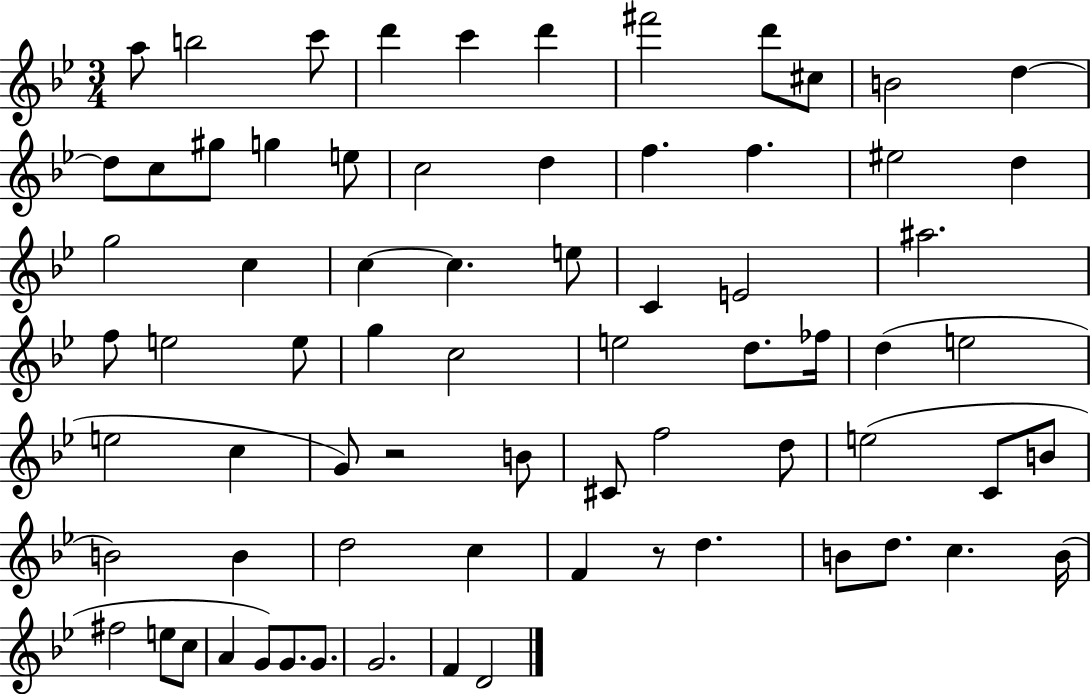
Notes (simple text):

A5/e B5/h C6/e D6/q C6/q D6/q F#6/h D6/e C#5/e B4/h D5/q D5/e C5/e G#5/e G5/q E5/e C5/h D5/q F5/q. F5/q. E#5/h D5/q G5/h C5/q C5/q C5/q. E5/e C4/q E4/h A#5/h. F5/e E5/h E5/e G5/q C5/h E5/h D5/e. Fb5/s D5/q E5/h E5/h C5/q G4/e R/h B4/e C#4/e F5/h D5/e E5/h C4/e B4/e B4/h B4/q D5/h C5/q F4/q R/e D5/q. B4/e D5/e. C5/q. B4/s F#5/h E5/e C5/e A4/q G4/e G4/e. G4/e. G4/h. F4/q D4/h